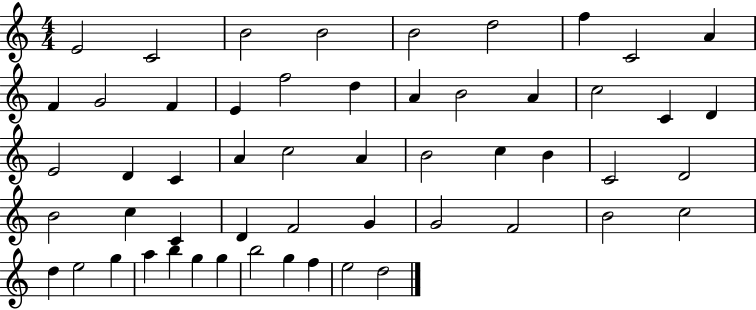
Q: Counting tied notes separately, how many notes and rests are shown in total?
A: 54